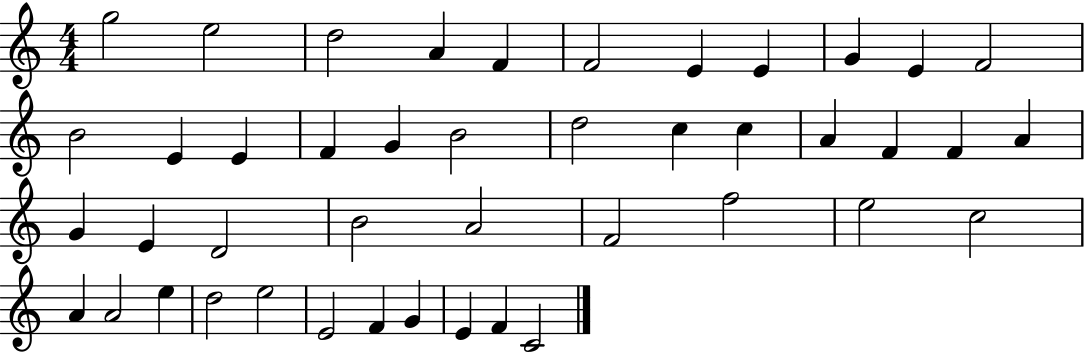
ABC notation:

X:1
T:
M:4/4
L:1/8
K:C
g4 e4 | d4 A2 F2 | F4 E2 E2 | G2 E2 F4 |
B4 E2 E2 | F2 G2 B4 | d4 c2 c2 | A2 F2 F2 A2 |
G2 E2 D4 | B4 A4 | F4 f4 | e4 c4 |
A2 A4 e2 | d4 e4 | E4 F2 G2 | E2 F2 C4 |]